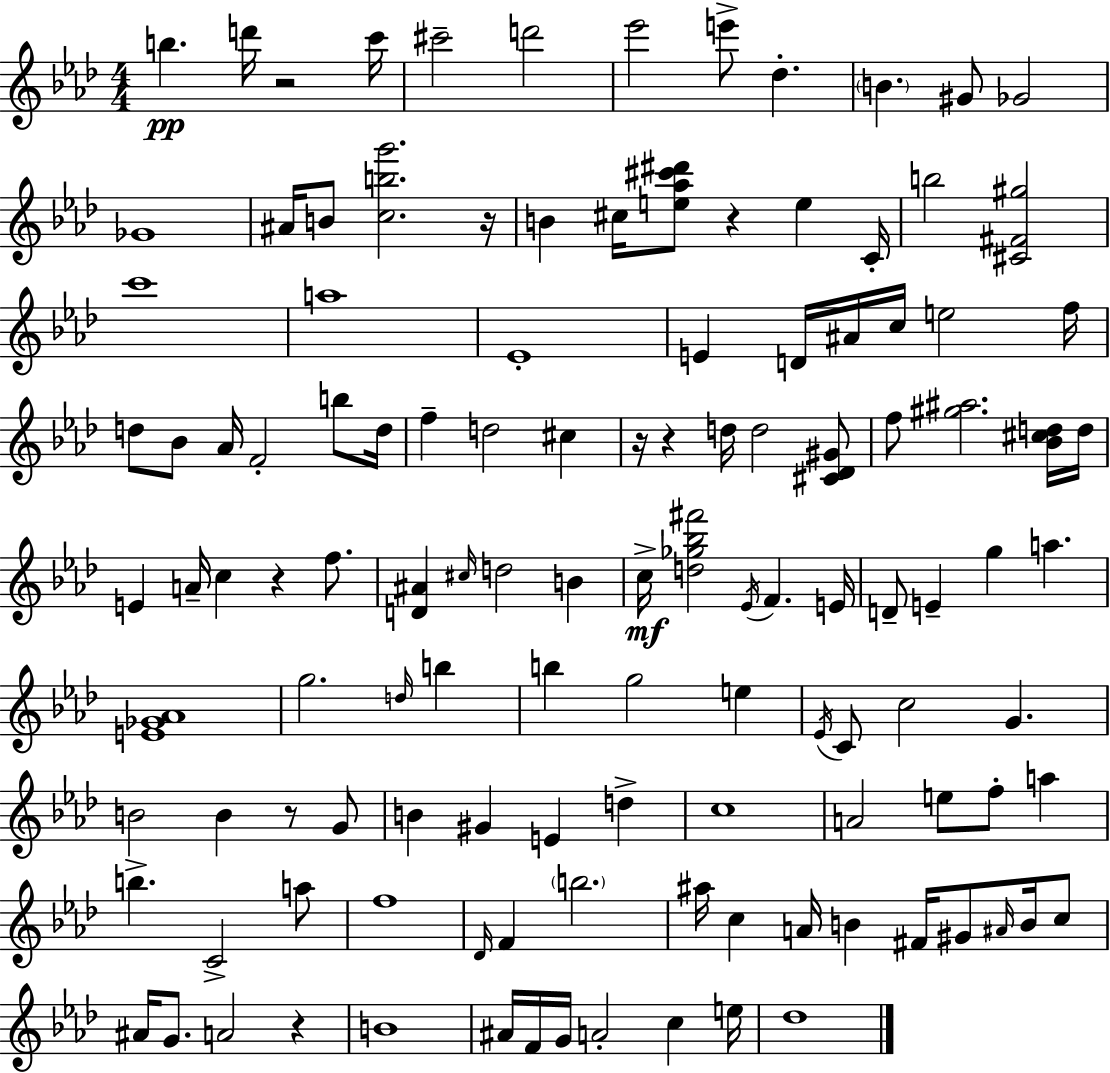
X:1
T:
M:4/4
L:1/8
K:Fm
!pp!=b3 =d'/2 z4 c'/2 | !tenuto!^c'4 =d'4 | e'4 !accent!=e' .d3 | =B3 ^G _G4 |
_G8 | ^A/2 =B [c=bg']6 z/2 | =B2 ^c/2 [=ea^c'^d'] z2 =e2 .=C/2 | =b4 [^C^F^g]4 |
c'8 | =a8 | .E8 | =E2 =D/2 ^A/2 c/2 =e4 f/2 |
=d B A/2 .F4 =b =d/2 | !tenuto!f2 =d4 ^c2 | z/2 z2 =d/2 =d4 [^C_D^G] | f [^g^a]6 [B^c=d]/2 =d/2 |
=E2 !tenuto!=A/2 c2 z2 f3/2 | [=D^A]2 {^c/2} =d4 =B2 | !mf!!accent!c/2 [=d_gb^f']4 {/E/2} =F3 =E/2 | !tenuto!=D !tenuto!=E2 g2 =a3 |
[=E_GA]8 | g6 {=d/2} =b2 | =b2 g4 =e2 | {/E/2} C c4 G3 |
=B4 =B2 z G | =B2 ^G2 =E2 !accent!=d2 | c8 | =A4 =e .f =a2 |
!accent!=b3 !accent!C4 =a | f8 | {D/2} F2 =b6 | ^a/2 c2 =A/2 =B2 ^F/2 ^G {^A/2} =B/2 c |
^A/2 G3/2 =A4 z2 | =B8 | ^A/2 F/2 G/2 .=A4 c2 =e/2 | d8 |]